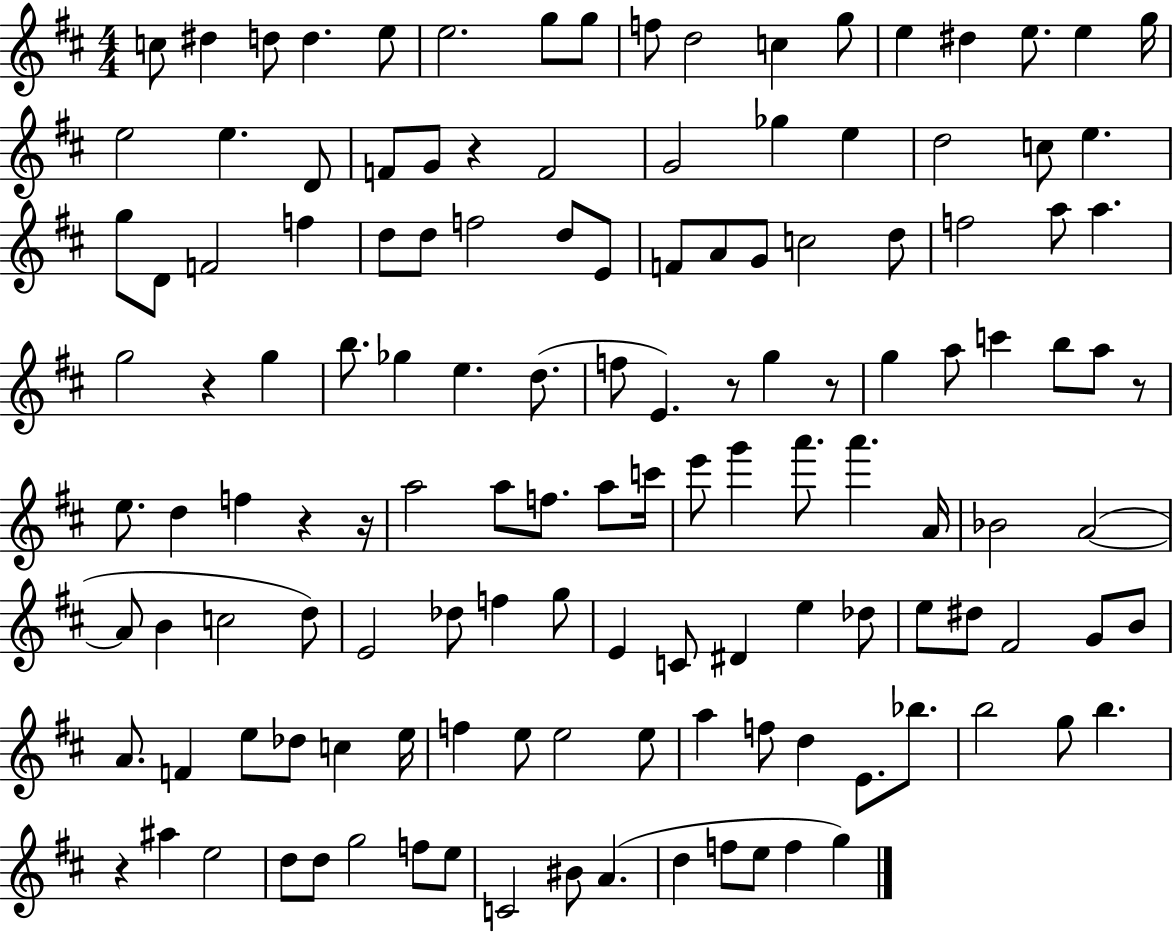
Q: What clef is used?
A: treble